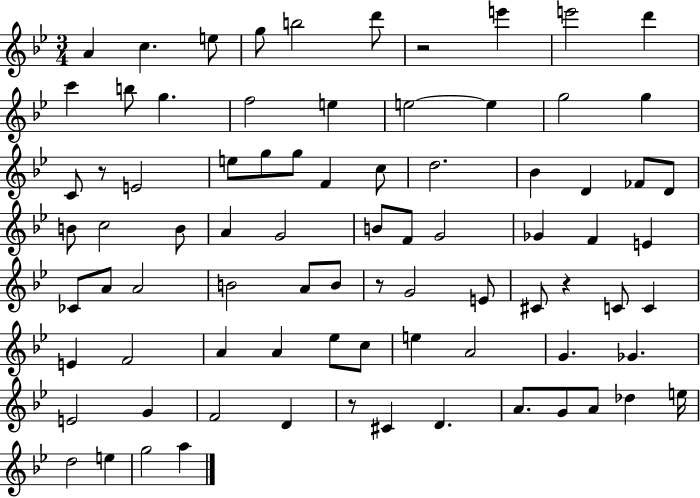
A4/q C5/q. E5/e G5/e B5/h D6/e R/h E6/q E6/h D6/q C6/q B5/e G5/q. F5/h E5/q E5/h E5/q G5/h G5/q C4/e R/e E4/h E5/e G5/e G5/e F4/q C5/e D5/h. Bb4/q D4/q Fb4/e D4/e B4/e C5/h B4/e A4/q G4/h B4/e F4/e G4/h Gb4/q F4/q E4/q Cb4/e A4/e A4/h B4/h A4/e B4/e R/e G4/h E4/e C#4/e R/q C4/e C4/q E4/q F4/h A4/q A4/q Eb5/e C5/e E5/q A4/h G4/q. Gb4/q. E4/h G4/q F4/h D4/q R/e C#4/q D4/q. A4/e. G4/e A4/e Db5/q E5/s D5/h E5/q G5/h A5/q